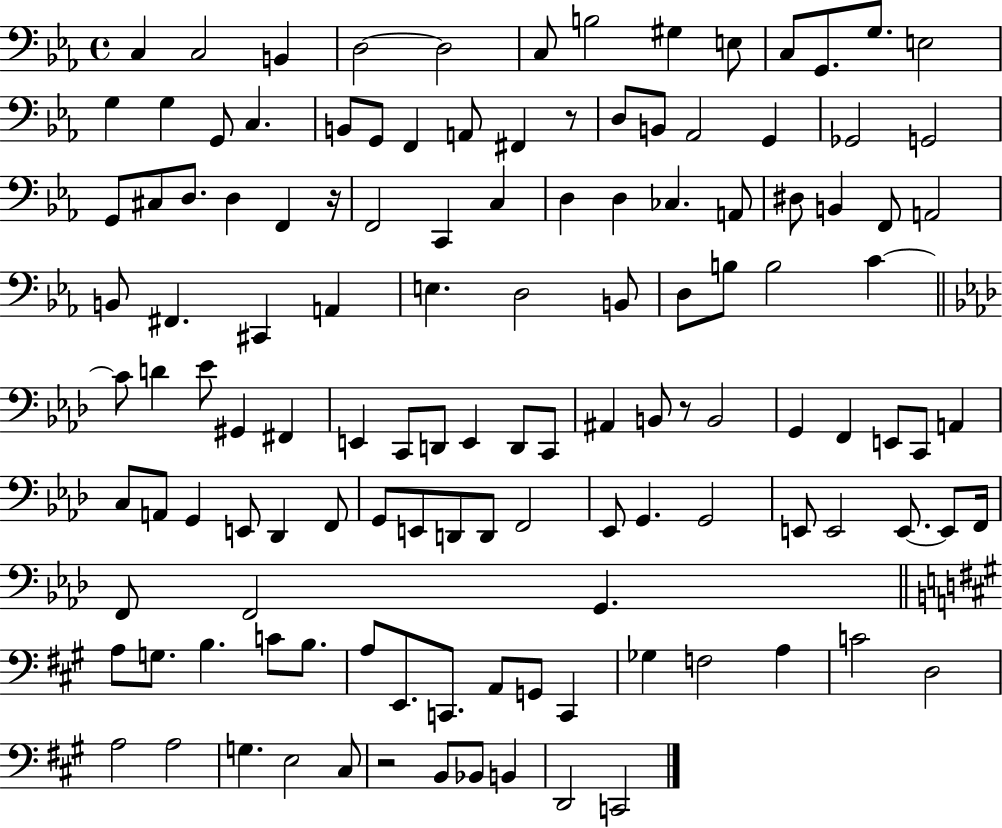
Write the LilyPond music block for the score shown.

{
  \clef bass
  \time 4/4
  \defaultTimeSignature
  \key ees \major
  c4 c2 b,4 | d2~ d2 | c8 b2 gis4 e8 | c8 g,8. g8. e2 | \break g4 g4 g,8 c4. | b,8 g,8 f,4 a,8 fis,4 r8 | d8 b,8 aes,2 g,4 | ges,2 g,2 | \break g,8 cis8 d8. d4 f,4 r16 | f,2 c,4 c4 | d4 d4 ces4. a,8 | dis8 b,4 f,8 a,2 | \break b,8 fis,4. cis,4 a,4 | e4. d2 b,8 | d8 b8 b2 c'4~ | \bar "||" \break \key aes \major c'8 d'4 ees'8 gis,4 fis,4 | e,4 c,8 d,8 e,4 d,8 c,8 | ais,4 b,8 r8 b,2 | g,4 f,4 e,8 c,8 a,4 | \break c8 a,8 g,4 e,8 des,4 f,8 | g,8 e,8 d,8 d,8 f,2 | ees,8 g,4. g,2 | e,8 e,2 e,8.~ e,8 f,16 | \break f,8 f,2 g,4. | \bar "||" \break \key a \major a8 g8. b4. c'8 b8. | a8 e,8. c,8. a,8 g,8 c,4 | ges4 f2 a4 | c'2 d2 | \break a2 a2 | g4. e2 cis8 | r2 b,8 bes,8 b,4 | d,2 c,2 | \break \bar "|."
}